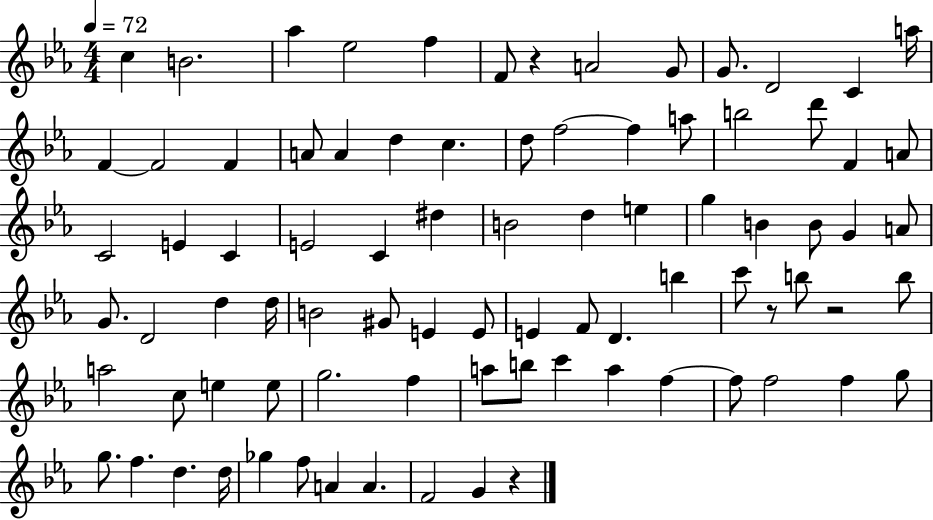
C5/q B4/h. Ab5/q Eb5/h F5/q F4/e R/q A4/h G4/e G4/e. D4/h C4/q A5/s F4/q F4/h F4/q A4/e A4/q D5/q C5/q. D5/e F5/h F5/q A5/e B5/h D6/e F4/q A4/e C4/h E4/q C4/q E4/h C4/q D#5/q B4/h D5/q E5/q G5/q B4/q B4/e G4/q A4/e G4/e. D4/h D5/q D5/s B4/h G#4/e E4/q E4/e E4/q F4/e D4/q. B5/q C6/e R/e B5/e R/h B5/e A5/h C5/e E5/q E5/e G5/h. F5/q A5/e B5/e C6/q A5/q F5/q F5/e F5/h F5/q G5/e G5/e. F5/q. D5/q. D5/s Gb5/q F5/e A4/q A4/q. F4/h G4/q R/q